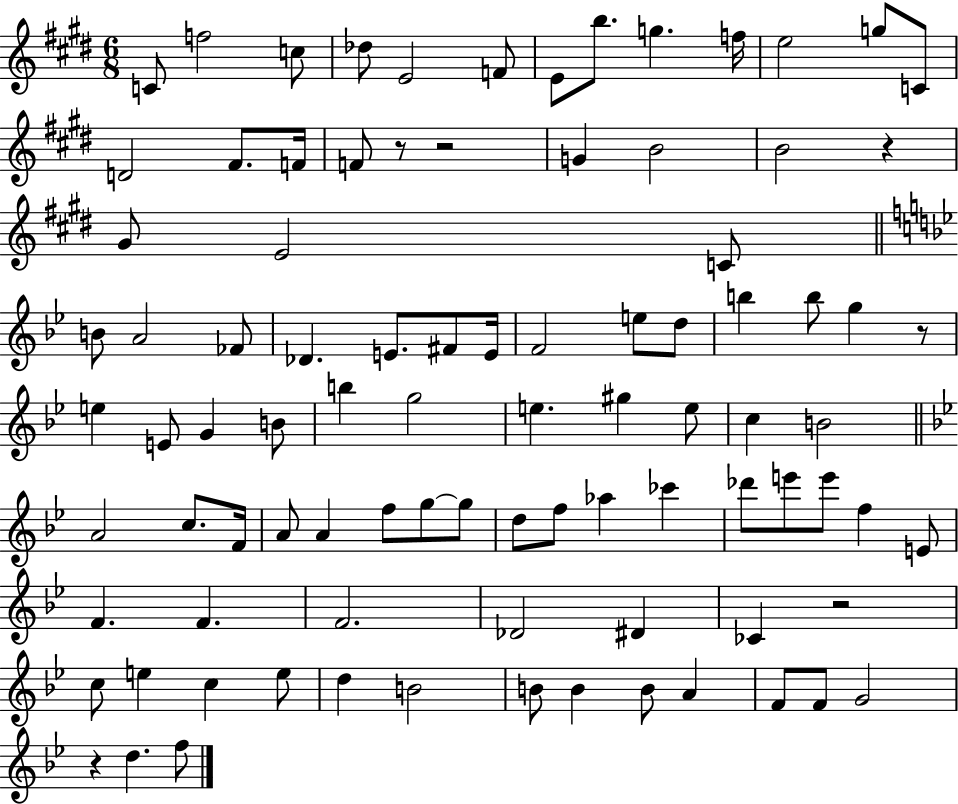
C4/e F5/h C5/e Db5/e E4/h F4/e E4/e B5/e. G5/q. F5/s E5/h G5/e C4/e D4/h F#4/e. F4/s F4/e R/e R/h G4/q B4/h B4/h R/q G#4/e E4/h C4/e B4/e A4/h Fb4/e Db4/q. E4/e. F#4/e E4/s F4/h E5/e D5/e B5/q B5/e G5/q R/e E5/q E4/e G4/q B4/e B5/q G5/h E5/q. G#5/q E5/e C5/q B4/h A4/h C5/e. F4/s A4/e A4/q F5/e G5/e G5/e D5/e F5/e Ab5/q Cb6/q Db6/e E6/e E6/e F5/q E4/e F4/q. F4/q. F4/h. Db4/h D#4/q Cb4/q R/h C5/e E5/q C5/q E5/e D5/q B4/h B4/e B4/q B4/e A4/q F4/e F4/e G4/h R/q D5/q. F5/e